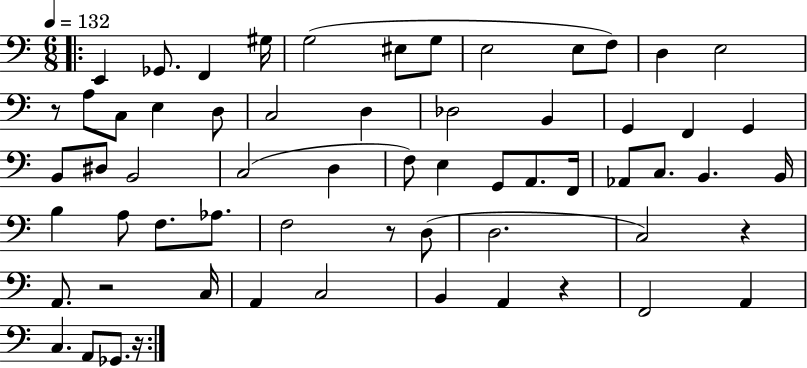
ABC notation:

X:1
T:
M:6/8
L:1/8
Q:1/4=132
K:C clef=bass
|: E,,2 _G,,3/2 F,,2 ^G,/2 | (G,4 ^E, G, | E,4 E, F,) | D,2 E,4 |
z A, C, E,2 D, | C,4 D,2 | _D,4 B,,2 | G,,2 F,,2 G,,2 |
B,, ^D, B,,4 | (C,4 D,2 | F,) E,2 G,, A,,3/2 F,,/2 | _A,, C,3/2 B,,3 B,,/2 |
B,2 A, F,3/2 _A,3/2 | F,4 z (D, | D,6 | C,4) z2 |
A,,3/2 z4 C,/2 | A,,2 C,4 | B,,2 A,,2 z2 | F,,4 A,,2 |
C,3 A,, _G,,3/2 z/2 :|